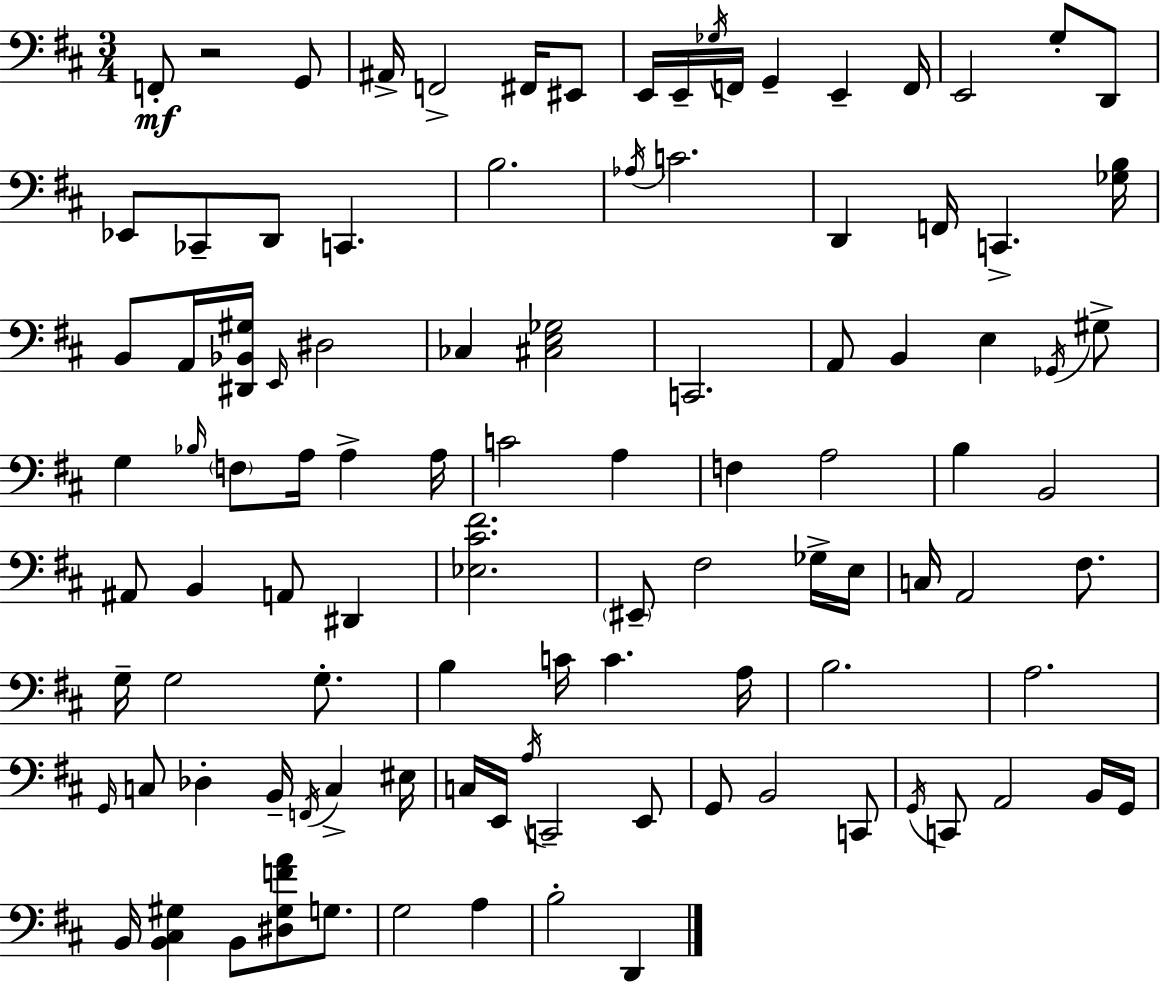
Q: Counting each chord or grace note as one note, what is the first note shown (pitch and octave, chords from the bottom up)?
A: F2